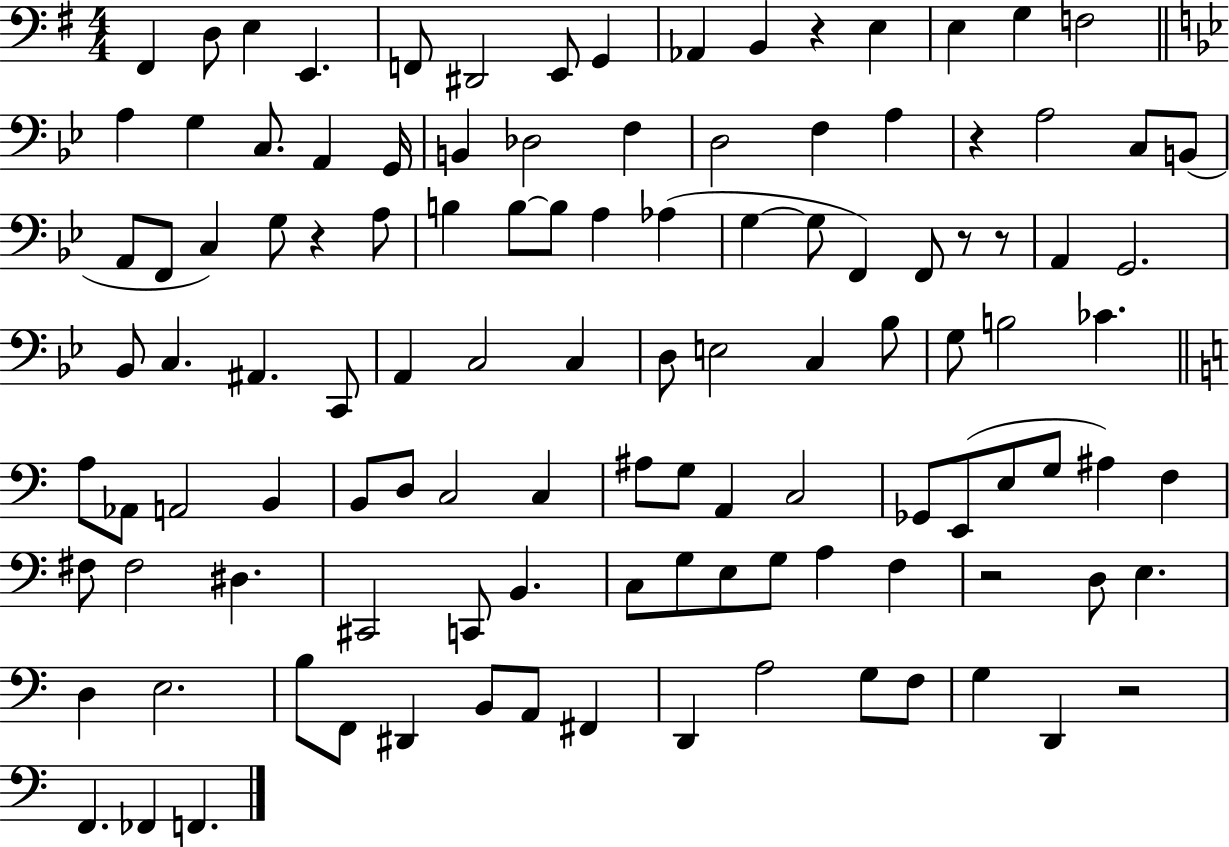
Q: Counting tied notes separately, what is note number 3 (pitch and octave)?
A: E3